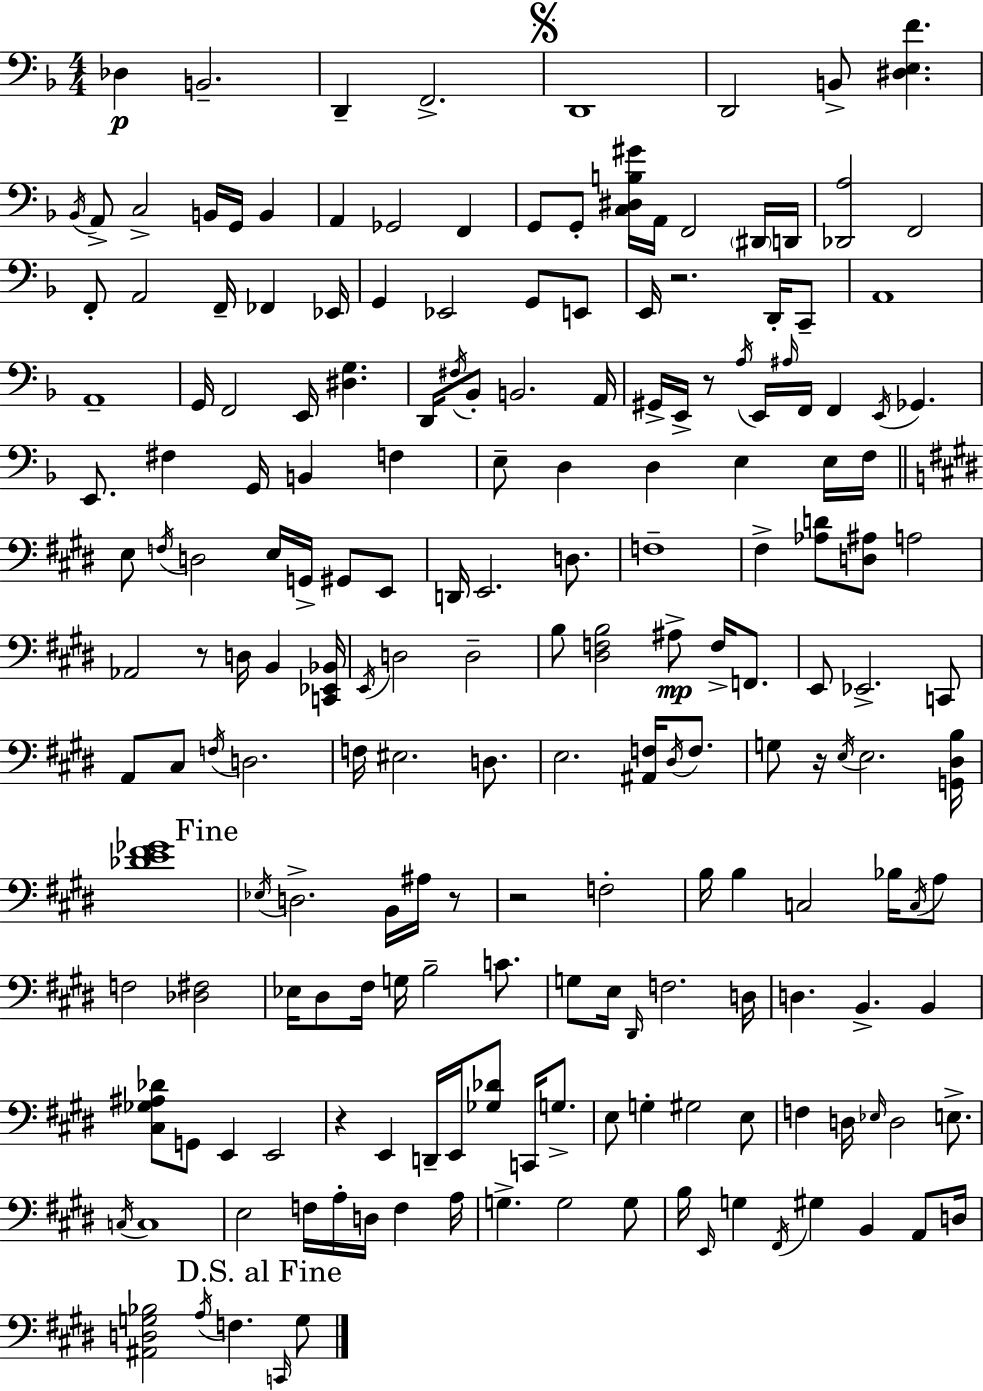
{
  \clef bass
  \numericTimeSignature
  \time 4/4
  \key f \major
  des4\p b,2.-- | d,4-- f,2.-> | \mark \markup { \musicglyph "scripts.segno" } d,1 | d,2 b,8-> <dis e f'>4. | \break \acciaccatura { bes,16 } a,8-> c2-> b,16 g,16 b,4 | a,4 ges,2 f,4 | g,8 g,8-. <c dis b gis'>16 a,16 f,2 \parenthesize dis,16 d,16 | <des, a>2 f,2 | \break f,8-. a,2 f,16-- fes,4 ees,16 | g,4 ees,2 g,8 e,8 | e,16 r2. d,16-. c,8-- | a,1 | \break a,1-- | g,16 f,2 e,16 <dis g>4. | d,16 \acciaccatura { fis16 } bes,8-. b,2. a,16 | gis,16-> e,16-> r8 \acciaccatura { a16 } e,16 \grace { ais16 } f,16 f,4 \acciaccatura { e,16 } ges,4. | \break e,8. fis4 g,16 b,4 f4 | e8-- d4 d4 e4 e16 f16 | \bar "||" \break \key e \major e8 \acciaccatura { f16 } d2 e16 g,16-> gis,8 e,8 | d,16 e,2. d8. | f1-- | fis4-> <aes d'>8 <d ais>8 a2 | \break aes,2 r8 d16 b,4 <c, ees, bes,>16 | \acciaccatura { e,16 } d2 d2-- | b8 <dis f b>2 ais8->\mp f16-> f,8. | e,8 ees,2.-> c,8 | \break a,8 cis8 \acciaccatura { f16 } d2. | f16 eis2. d8. | e2. <ais, f>16 \acciaccatura { dis16 } f8. | g8 r16 \acciaccatura { e16 } e2. <g, dis b>16 | \break <des' e' fis' ges'>1 | \once \override Score.RehearsalMark.break-visibility = #begin-of-line-invisible \once \override Score.RehearsalMark.self-alignment-X = #RIGHT \mark "Fine" \acciaccatura { ees16 } d2.-> b,16 ais16 r8 | r2 f2-. | b16 b4 c2 bes16 \acciaccatura { c16 } a8 | \break f2 <des fis>2 | ees16 dis8 fis16 g16 b2-- c'8. | g8 e16 \grace { dis,16 } f2. d16 | d4. b,4.-> b,4 | \break <cis ges ais des'>8 g,8 e,4 e,2 | r4 e,4 d,16-- e,16 <ges des'>8 c,16 g8.-> | e8 g4-. gis2 e8 | f4 d16 \grace { ees16 } d2 e8.-> | \break \acciaccatura { c16 } c1 | e2 f16 a16-. d16 f4 a16 | g4.-> g2 g8 | b16 \grace { e,16 } g4 \acciaccatura { fis,16 } gis4 b,4 a,8 d16 | \break <ais, d g bes>2 \acciaccatura { a16 } f4. \grace { c,16 } g8 | \once \override Score.RehearsalMark.break-visibility = #begin-of-line-invisible \once \override Score.RehearsalMark.self-alignment-X = #RIGHT \mark "D.S. al Fine" \bar "|."
}